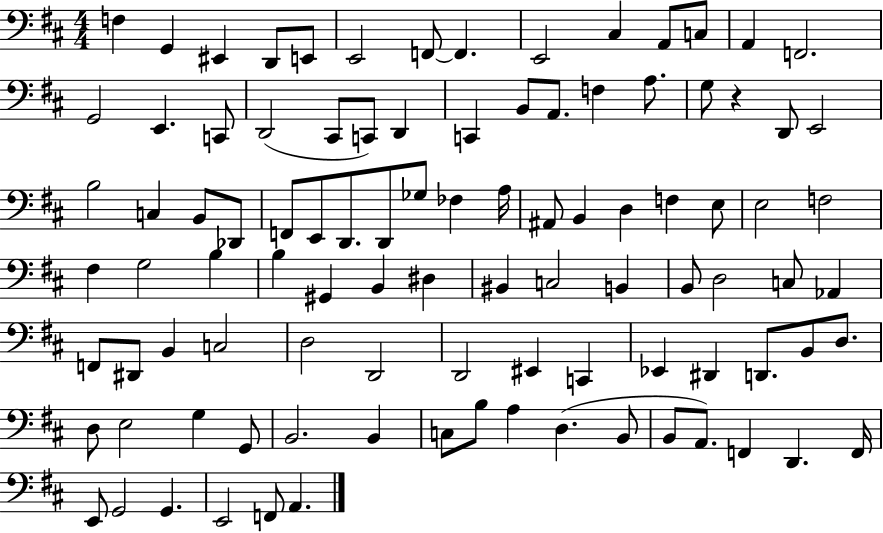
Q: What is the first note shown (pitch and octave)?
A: F3